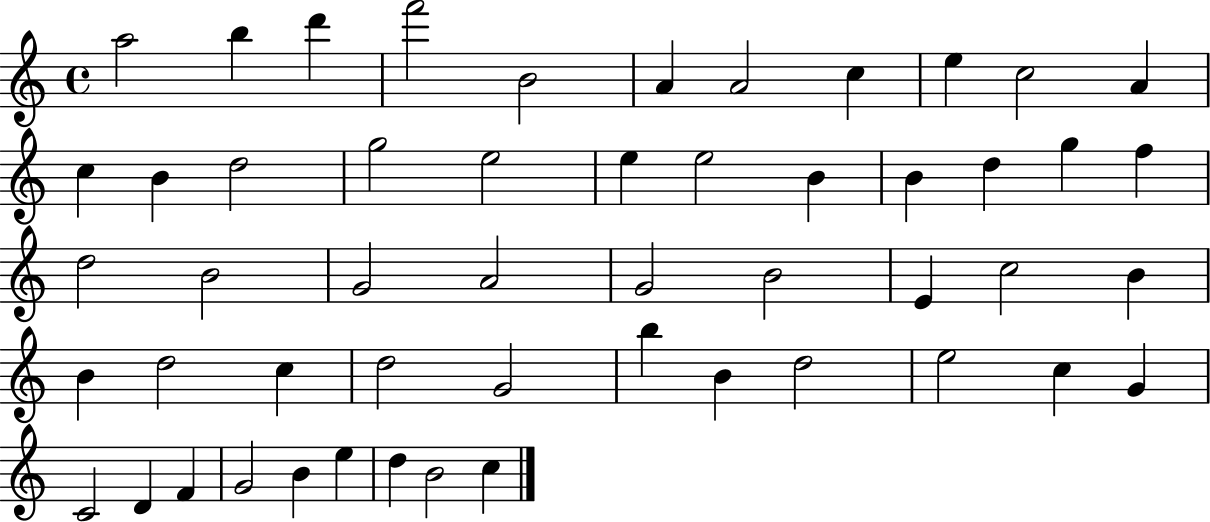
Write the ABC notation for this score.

X:1
T:
M:C
L:1/8
K:C
a4 b2 d'2 | f'4 B4 | A2 A4 c2 | e2 c4 A2 |
c2 B2 d4 | g4 e4 | e2 e4 B2 | B2 d2 g2 f2 |
d4 B4 | G4 A4 | G4 B4 | E2 c4 B2 |
B2 d4 c2 | d4 G4 | b2 B2 d4 | e4 c2 G2 |
C4 D2 F2 | G4 B2 e2 | d2 B4 c2 |]